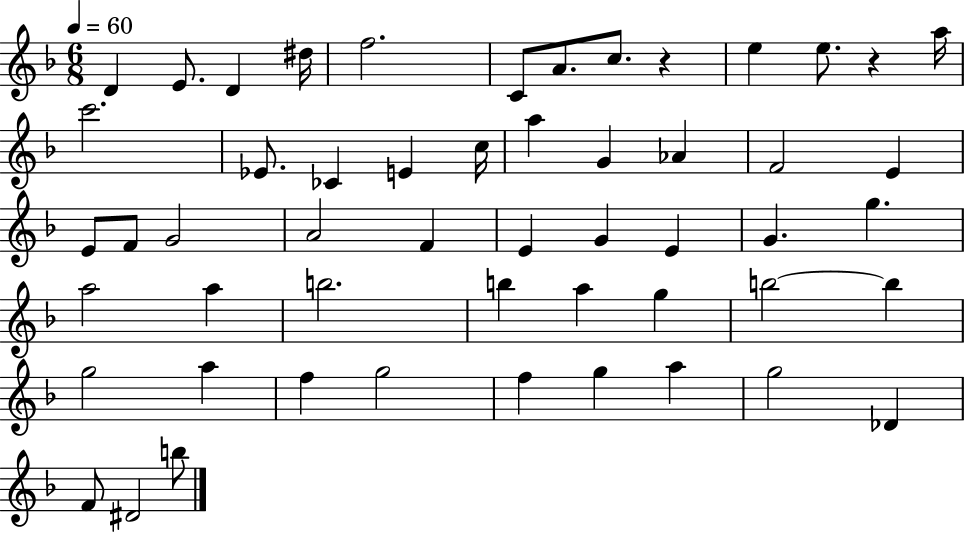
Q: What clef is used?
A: treble